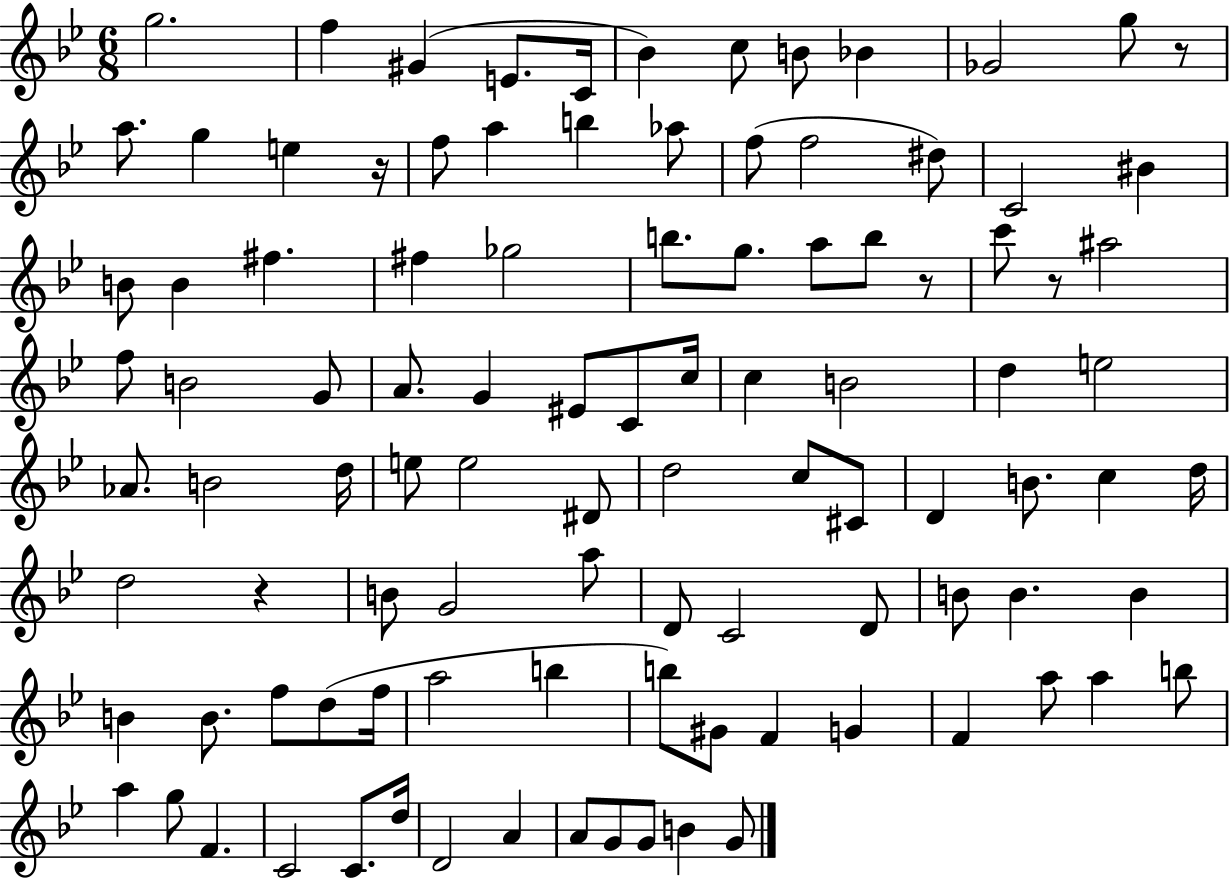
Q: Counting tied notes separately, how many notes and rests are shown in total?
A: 102